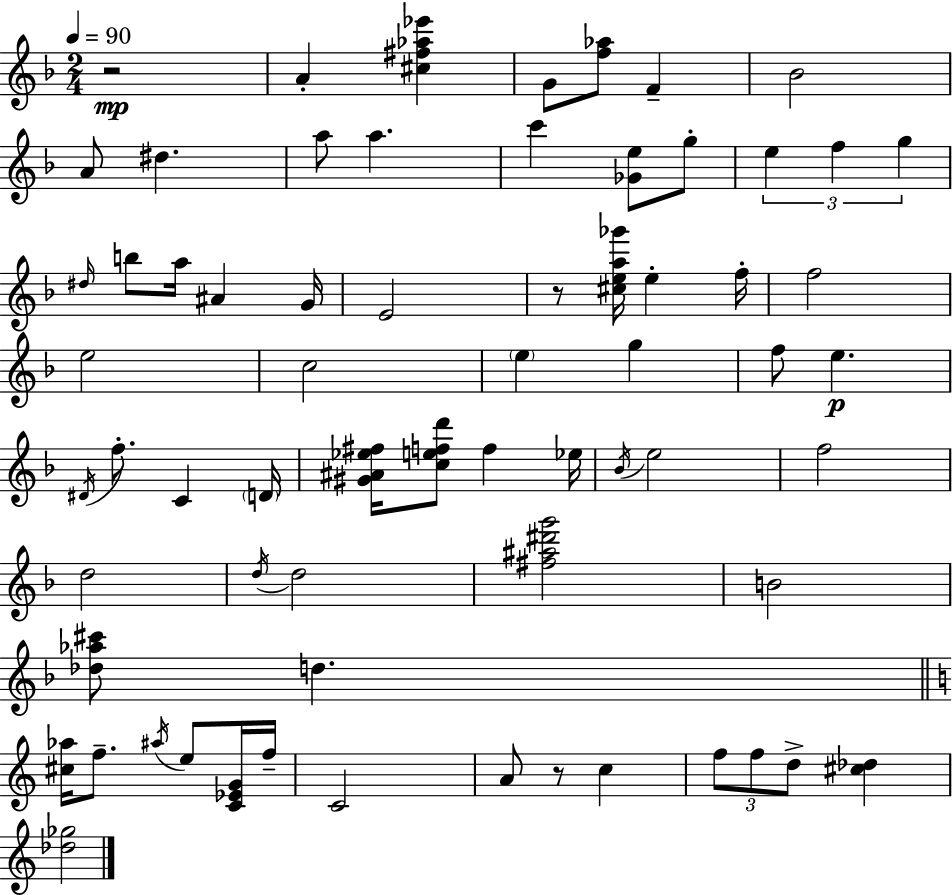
{
  \clef treble
  \numericTimeSignature
  \time 2/4
  \key d \minor
  \tempo 4 = 90
  r2\mp | a'4-. <cis'' fis'' aes'' ees'''>4 | g'8 <f'' aes''>8 f'4-- | bes'2 | \break a'8 dis''4. | a''8 a''4. | c'''4 <ges' e''>8 g''8-. | \tuplet 3/2 { e''4 f''4 g''4 } | \break \grace { dis''16 } b''8 a''16 ais'4 g'16 | e'2 | r8 <cis'' e'' a'' ges'''>16 e''4-. f''16-. | f''2 | \break e''2 | c''2 | \parenthesize e''4 g''4 | f''8 e''4.\p | \break \acciaccatura { dis'16 } f''8.-. c'4 \parenthesize d'16 | <gis' ais' ees'' fis''>16 <c'' e'' f'' d'''>8 f''4 ees''16 | \acciaccatura { bes'16 } e''2 | f''2 | \break d''2 | \acciaccatura { d''16 } d''2 | <fis'' ais'' dis''' g'''>2 | b'2 | \break <des'' aes'' cis'''>8 d''4. | \bar "||" \break \key c \major <cis'' aes''>16 f''8.-- \acciaccatura { ais''16 } e''8 <c' ees' g'>16 f''16-- | c'2 | a'8 r8 c''4 | \tuplet 3/2 { f''8 f''8 d''8-> } <cis'' des''>4 | \break <des'' ges''>2 | \bar "|."
}